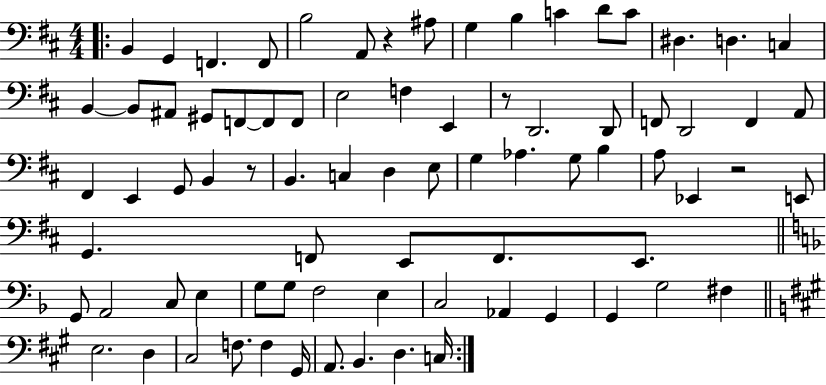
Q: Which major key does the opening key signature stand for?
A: D major